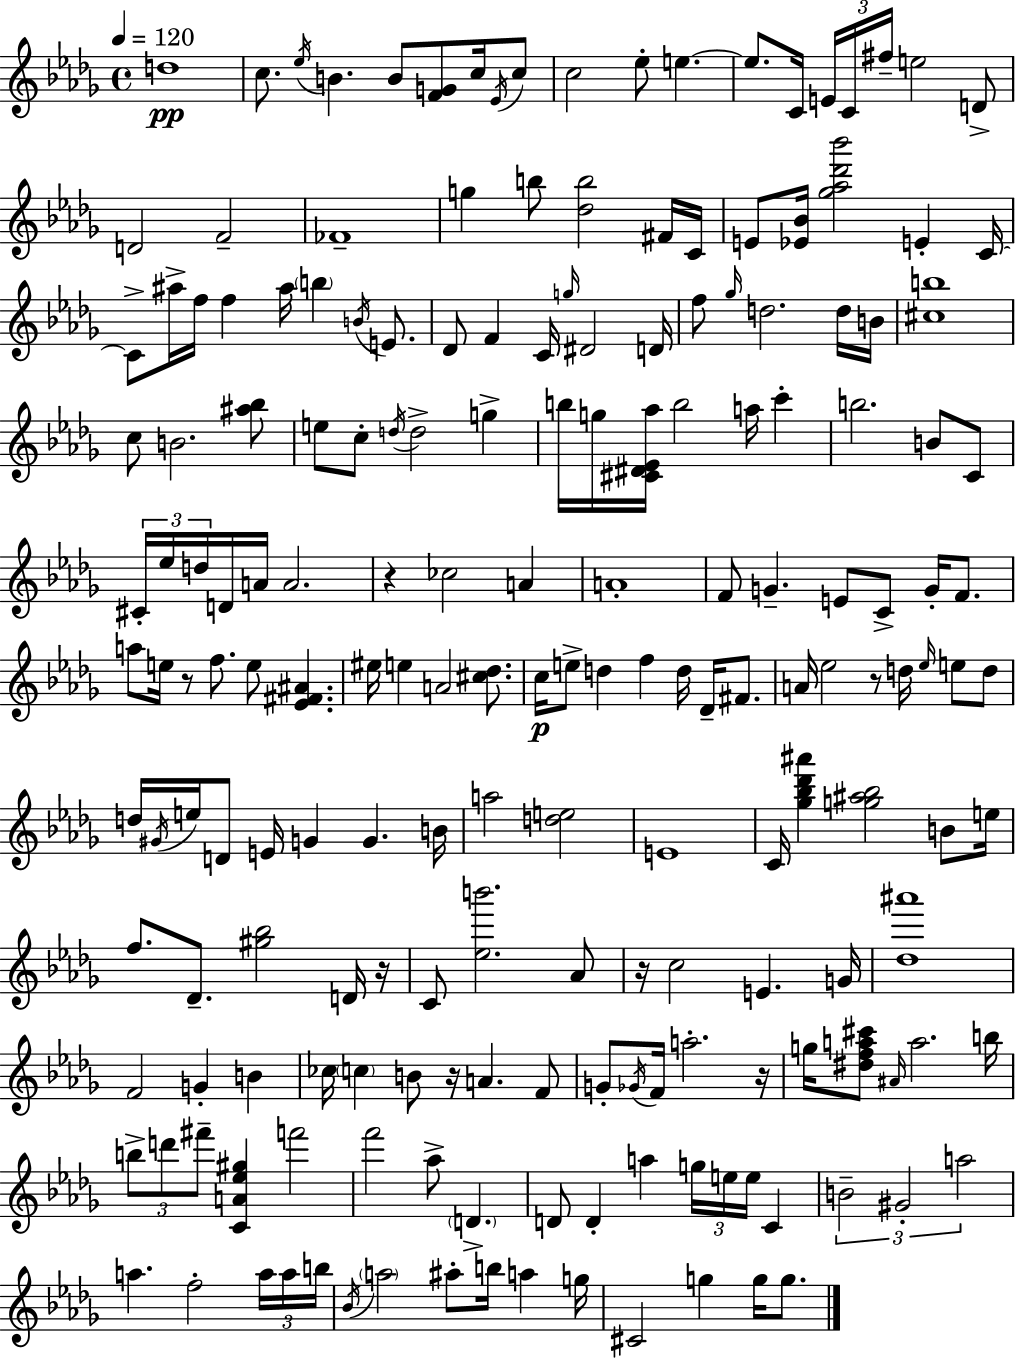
D5/w C5/e. {Eb5/s} B4/q. B4/e [F4,G4]/e C5/s {Eb4/s} C5/e C5/h Eb5/e E5/q. E5/e. C4/s 3(E4/s C4/s F#5/s) E5/h D4/e D4/h F4/h Fb4/w G5/q B5/e [Db5,B5]/h F#4/s C4/s E4/e [Eb4,Bb4]/s [Gb5,Ab5,Db6,Bb6]/h E4/q C4/s C4/e A#5/s F5/s F5/q A#5/s B5/q {B4/s} E4/e. Db4/e F4/q C4/s {G5/s} D#4/h D4/s F5/e {Gb5/s} D5/h. D5/s B4/s [C#5,B5]/w C5/e B4/h. [A#5,Bb5]/e E5/e C5/e {D5/s} D5/h G5/q B5/s G5/s [C#4,D#4,Eb4,Ab5]/s B5/h A5/s C6/q B5/h. B4/e C4/e 3(C#4/s Eb5/s D5/s) D4/s A4/s A4/h. R/q Cb5/h A4/q A4/w F4/e G4/q. E4/e C4/e G4/s F4/e. A5/e E5/s R/e F5/e. E5/e [Eb4,F#4,A#4]/q. E#5/s E5/q A4/h [C#5,Db5]/e. C5/s E5/e D5/q F5/q D5/s Db4/s F#4/e. A4/s Eb5/h R/e D5/s {Eb5/s} E5/e D5/e D5/s {G#4/s} E5/s D4/e E4/s G4/q G4/q. B4/s A5/h [D5,E5]/h E4/w C4/s [Gb5,Bb5,Db6,A#6]/q [G5,A#5,Bb5]/h B4/e E5/s F5/e. Db4/e. [G#5,Bb5]/h D4/s R/s C4/e [Eb5,B6]/h. Ab4/e R/s C5/h E4/q. G4/s [Db5,A#6]/w F4/h G4/q B4/q Cb5/s C5/q B4/e R/s A4/q. F4/e G4/e {Gb4/s} F4/s A5/h. R/s G5/s [D#5,F5,A5,C#6]/e {A#4/s} A5/h. B5/s 3(B5/e D6/e F#6/e) [C4,A4,Eb5,G#5]/q F6/h F6/h Ab5/e D4/q. D4/e D4/q A5/q 3(G5/s E5/s E5/s) C4/q 3(B4/h G#4/h A5/h) A5/q. F5/h 3(A5/s A5/s B5/s) {Bb4/s} A5/h A#5/e B5/s A5/q G5/s C#4/h G5/q G5/s G5/e.